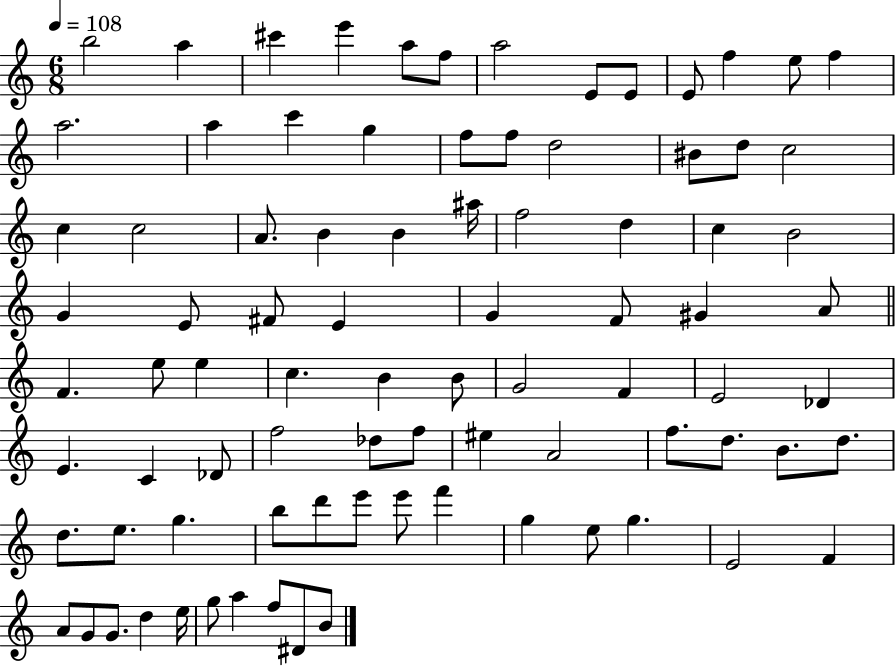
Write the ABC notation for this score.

X:1
T:
M:6/8
L:1/8
Q:1/4=108
K:C
b4 a2 | ^c'2 e'2 a f | a4 E E | E f2 e f2 |
a6 | a2 c'2 g2 | f f d4 | ^B d c4 |
c2 c4 | A3/2 B2 B2 ^a/2 | f4 d2 | c2 B4 |
G2 E ^F E2 | G2 F ^G2 A ||
K:C
F3 e e2 | c3 B2 B | G4 F2 | E4 _D2 |
E3 C2 _D | f4 _d f | ^e2 A4 | f3/2 d3/2 B3/2 d3/2 |
d3/2 e3/2 g3 | b d' e' e' f'2 | g2 e g3 | E4 F2 |
A G G3/2 d2 e/2 | g a2 f ^D B |]